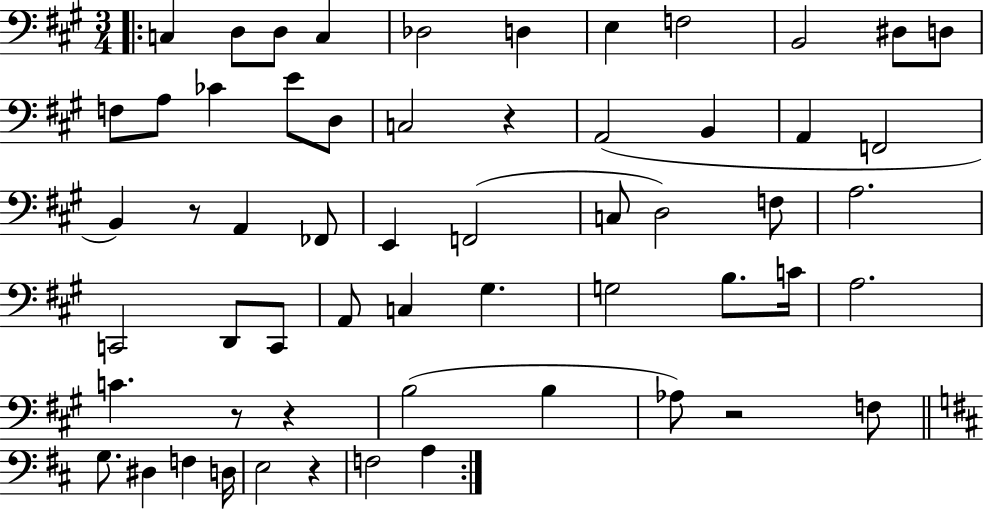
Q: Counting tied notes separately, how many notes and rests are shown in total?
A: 58